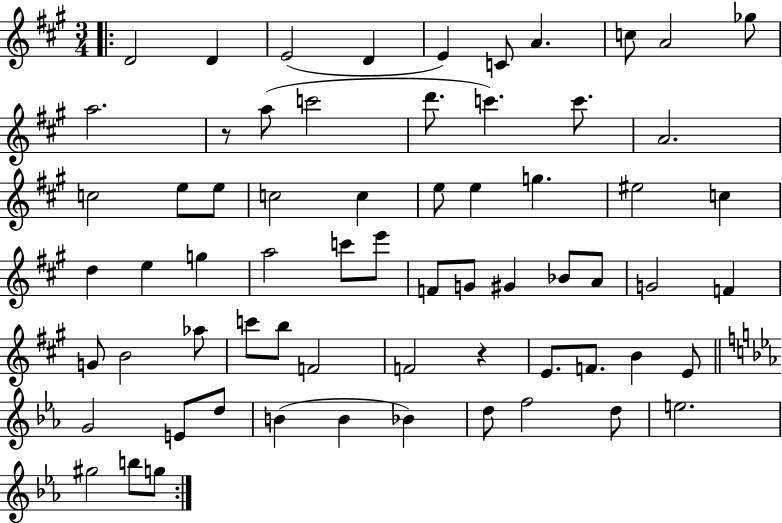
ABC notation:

X:1
T:
M:3/4
L:1/8
K:A
|: D4 D2 | (E4 D2 | E2) =C A3 | =c A4 _g |
a6 | z (a =c'4 | d'3/2 =c'3) =c'3/2 | A6 |
=c4 e e | =c4 =c2 | e e2 =g3 | ^e4 =c2 |
d2 e2 =g2 | a4 =c' e' | =F =G ^G2 _B A | =G4 =F2 |
=G B4 _a | =c' b =F4 | =F4 z2 | E3/2 =F3/2 B2 E ||
K:Eb
G4 =E d | (=B2 =B2 _B2) | d f4 d | =e6 |
^g4 =b =g :|